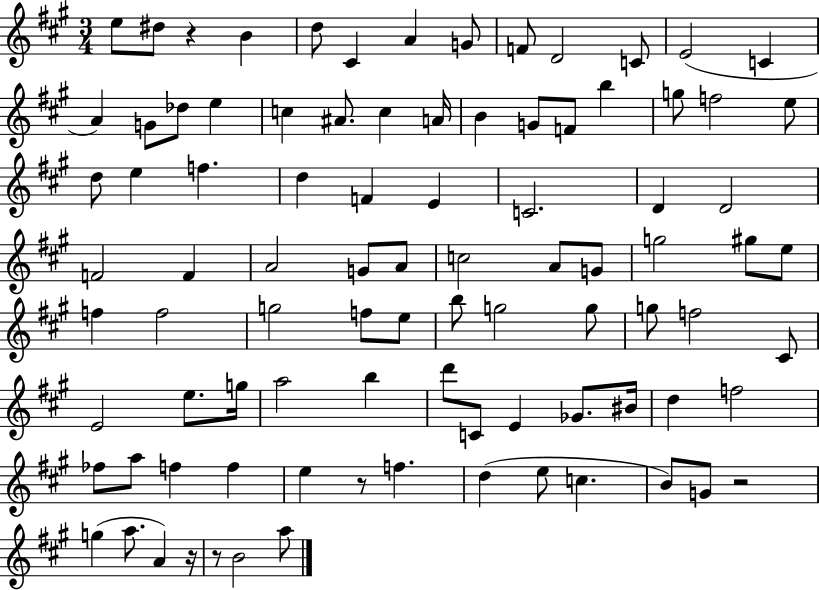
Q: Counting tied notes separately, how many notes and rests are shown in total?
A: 91